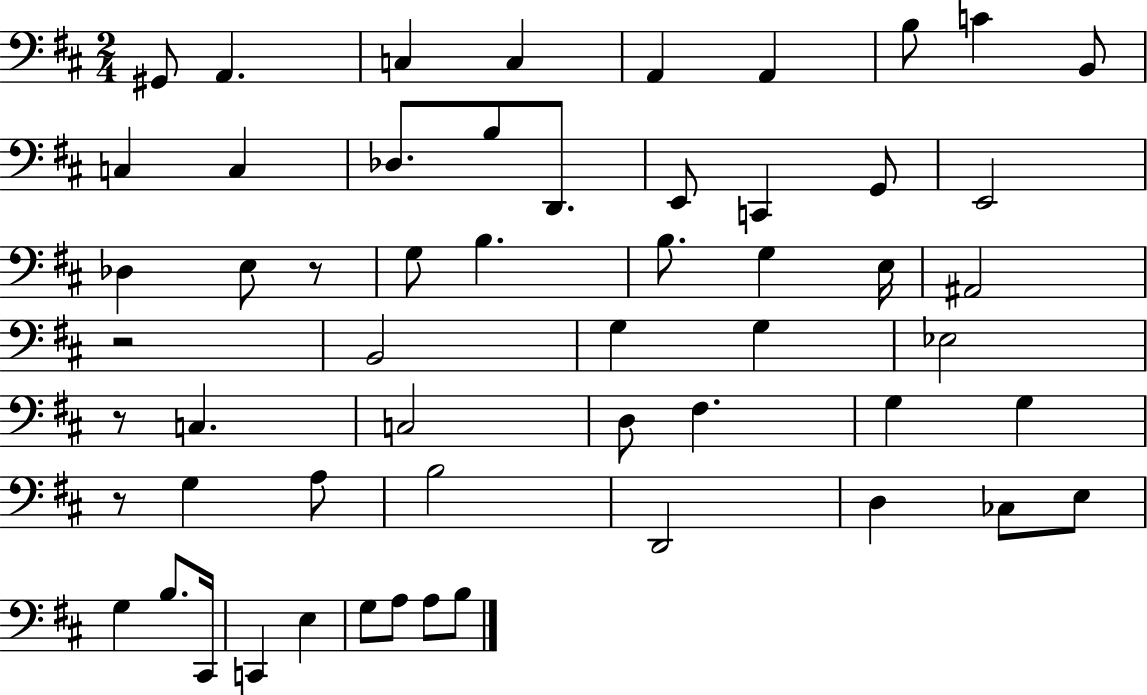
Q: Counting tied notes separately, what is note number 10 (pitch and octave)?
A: C3